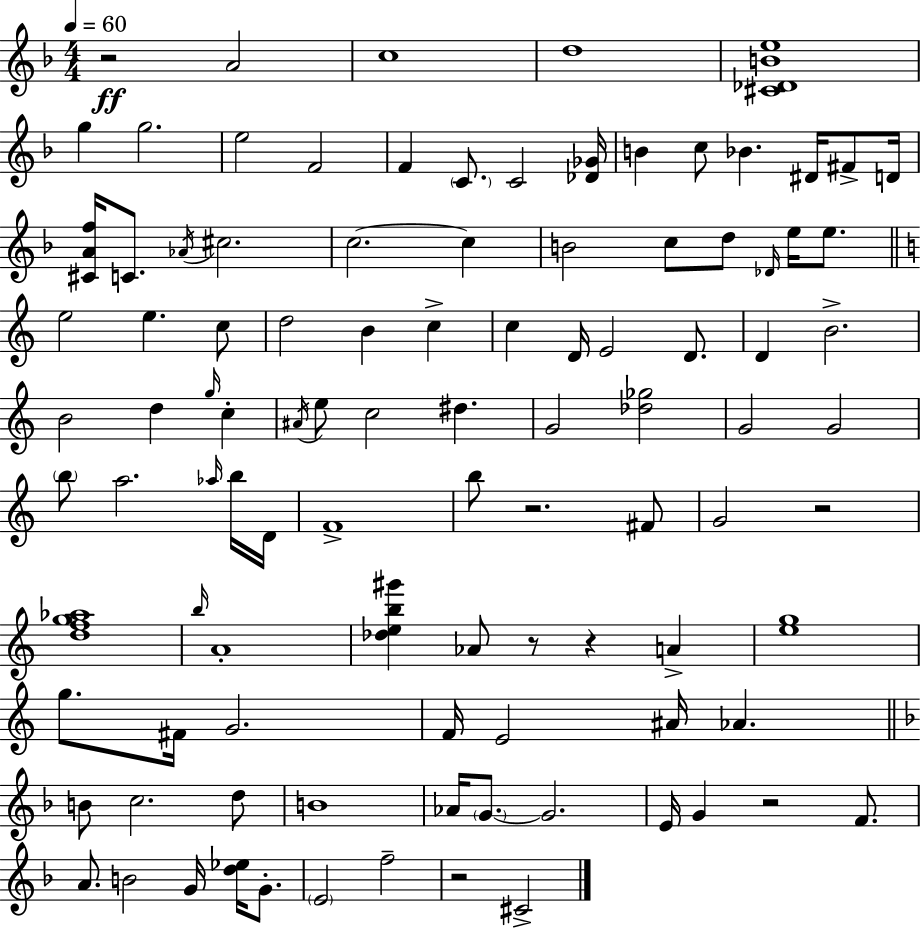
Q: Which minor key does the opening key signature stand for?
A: D minor